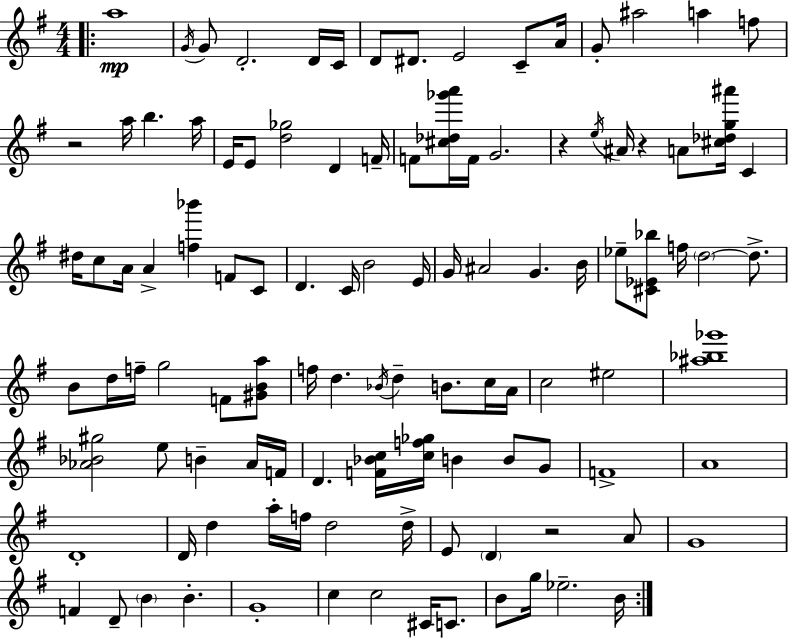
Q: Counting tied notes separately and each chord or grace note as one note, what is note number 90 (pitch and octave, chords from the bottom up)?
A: D4